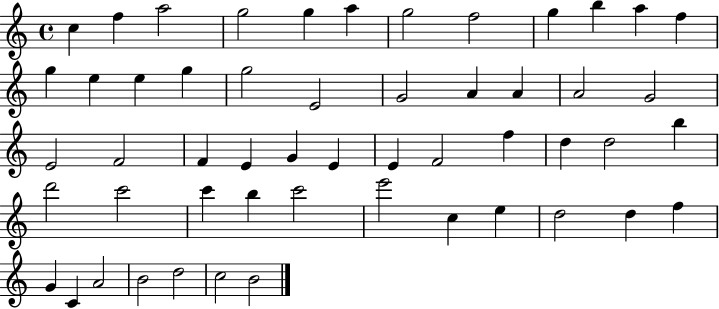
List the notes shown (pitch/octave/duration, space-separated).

C5/q F5/q A5/h G5/h G5/q A5/q G5/h F5/h G5/q B5/q A5/q F5/q G5/q E5/q E5/q G5/q G5/h E4/h G4/h A4/q A4/q A4/h G4/h E4/h F4/h F4/q E4/q G4/q E4/q E4/q F4/h F5/q D5/q D5/h B5/q D6/h C6/h C6/q B5/q C6/h E6/h C5/q E5/q D5/h D5/q F5/q G4/q C4/q A4/h B4/h D5/h C5/h B4/h